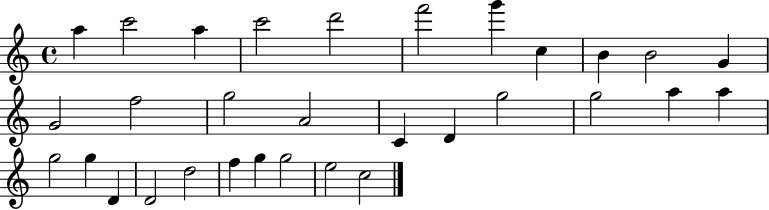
A5/q C6/h A5/q C6/h D6/h F6/h G6/q C5/q B4/q B4/h G4/q G4/h F5/h G5/h A4/h C4/q D4/q G5/h G5/h A5/q A5/q G5/h G5/q D4/q D4/h D5/h F5/q G5/q G5/h E5/h C5/h